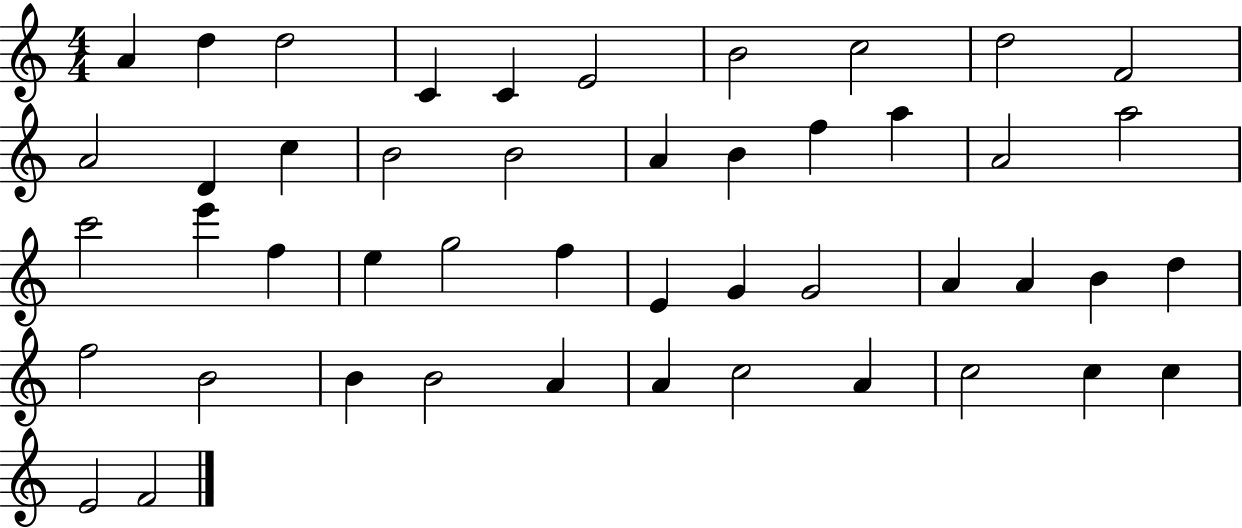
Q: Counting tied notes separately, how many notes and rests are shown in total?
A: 47